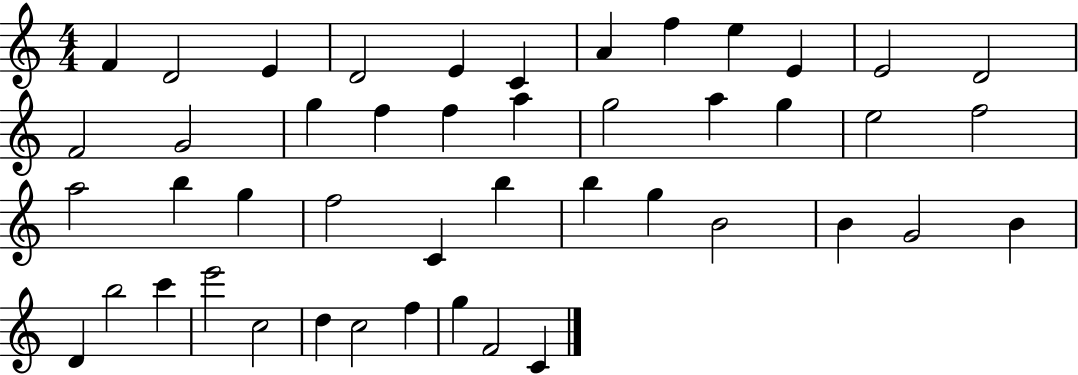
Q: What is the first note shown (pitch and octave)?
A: F4